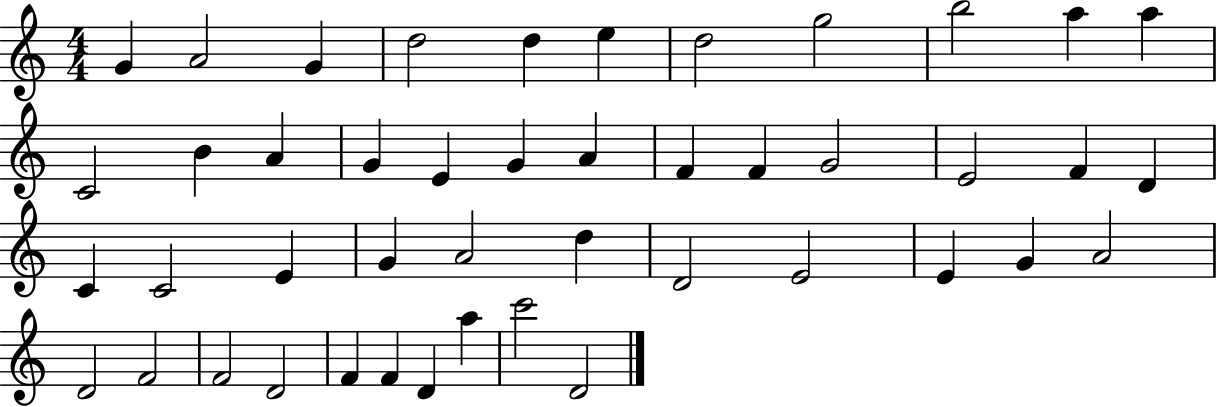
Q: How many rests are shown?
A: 0